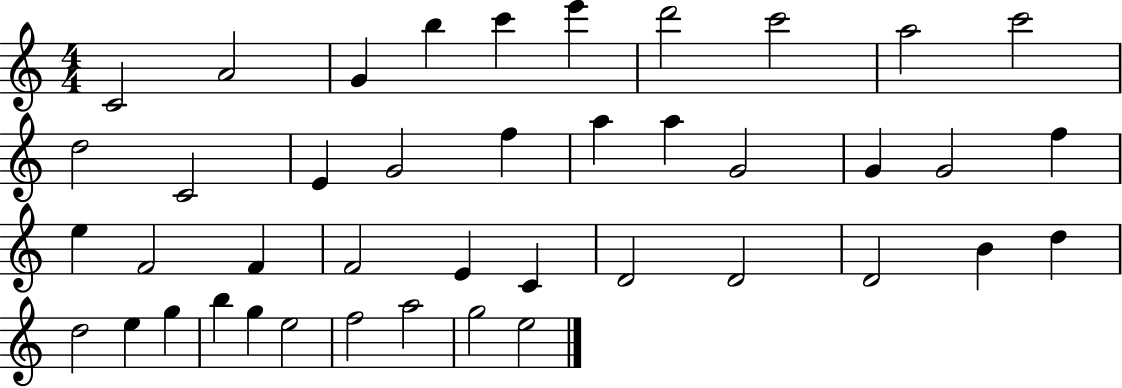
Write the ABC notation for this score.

X:1
T:
M:4/4
L:1/8
K:C
C4 A4 | G2 b2 c'2 e'2 | d'4 c'4 | a4 c'4 |
d4 C4 | E2 G4 f2 | a2 a2 G4 | G2 G4 f2 |
e2 F4 F2 | F4 E2 C2 | D4 D4 | D4 B2 d2 |
d4 e2 g2 | b2 g2 e4 | f4 a4 | g4 e4 |]